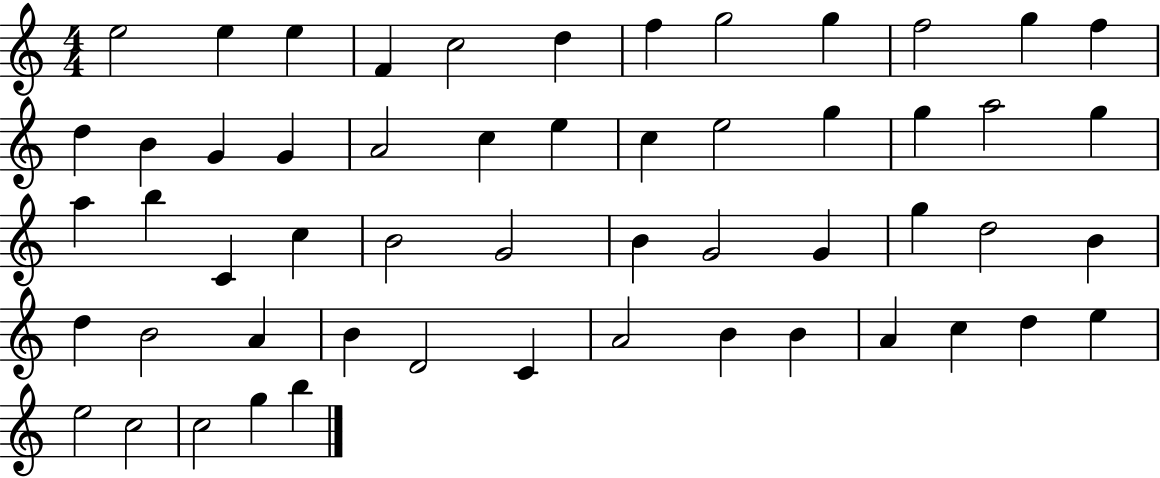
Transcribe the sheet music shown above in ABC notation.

X:1
T:
M:4/4
L:1/8
K:C
e4 e2 e2 | F2 c4 d2 | f2 g4 g2 | f4 g2 f2 |
d2 B2 G2 G2 | A4 c2 e2 | c2 e4 g2 | g2 a4 g2 |
a2 b2 C2 c2 | B4 G4 | B2 G4 G2 | g2 d4 B2 |
d2 B4 A2 | B2 D4 C2 | A4 B2 B2 | A2 c2 d2 e2 |
e4 c4 | c4 g2 b2 |]